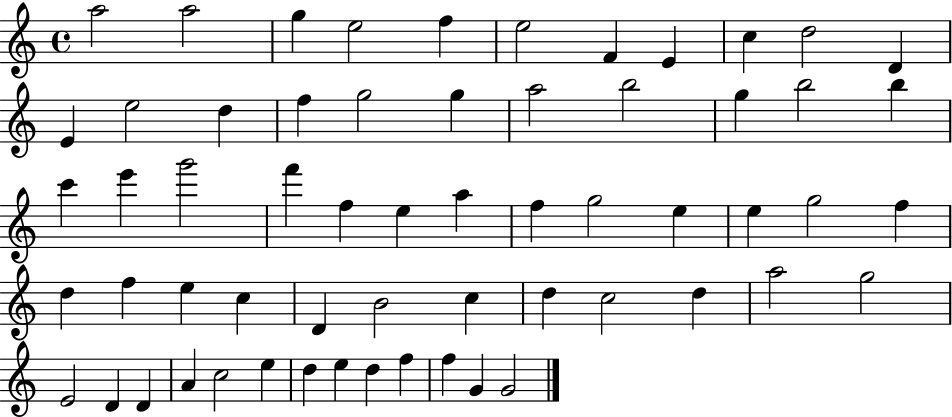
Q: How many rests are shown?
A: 0